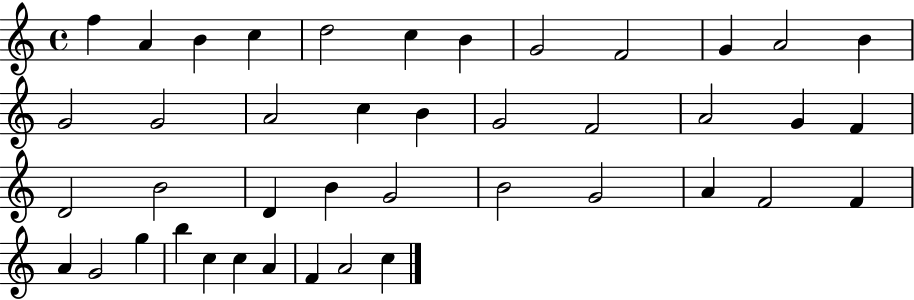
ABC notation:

X:1
T:
M:C
L:1/8
K:C
f2 A2 B2 c2 | d4 c2 B2 | G4 F4 | G2 A4 B2 |
G4 G4 | A4 c2 B2 | G4 F4 | A4 G2 F2 |
D4 B4 | D2 B2 G4 | B4 G4 | A2 F4 F2 |
A2 G4 g2 | b2 c2 c2 A2 | F2 A4 c2 |]